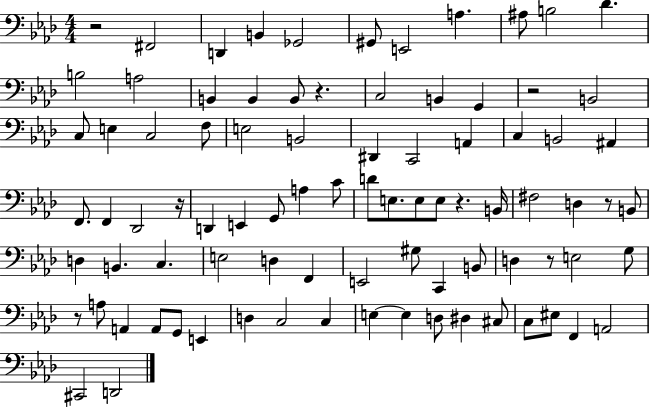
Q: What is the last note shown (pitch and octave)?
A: D2